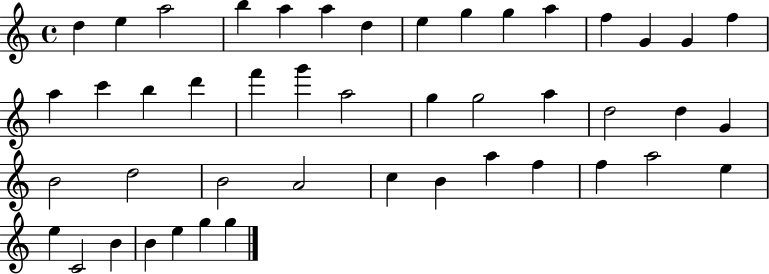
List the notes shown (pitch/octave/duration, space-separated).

D5/q E5/q A5/h B5/q A5/q A5/q D5/q E5/q G5/q G5/q A5/q F5/q G4/q G4/q F5/q A5/q C6/q B5/q D6/q F6/q G6/q A5/h G5/q G5/h A5/q D5/h D5/q G4/q B4/h D5/h B4/h A4/h C5/q B4/q A5/q F5/q F5/q A5/h E5/q E5/q C4/h B4/q B4/q E5/q G5/q G5/q